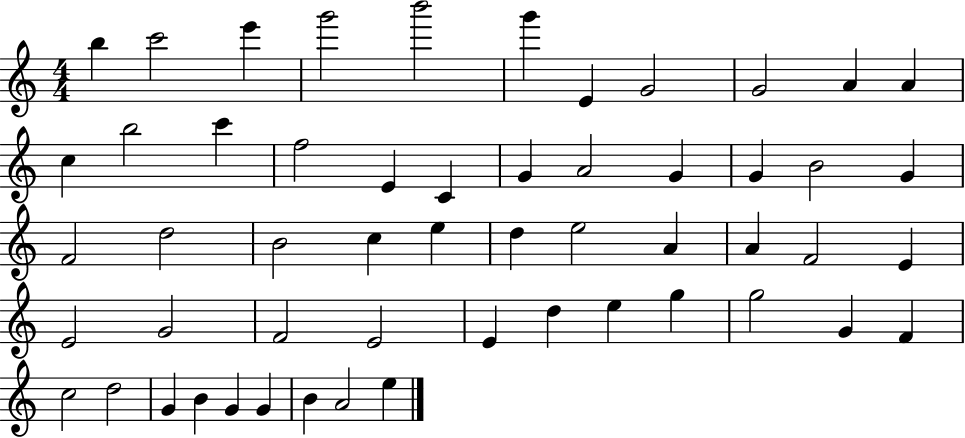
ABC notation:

X:1
T:
M:4/4
L:1/8
K:C
b2 c'4 e'2 | g'4 b'4 | g'2 E2 G4 | G4 A2 A2 |
c2 b4 c'2 | f4 E2 C2 | G2 A4 G2 | G2 B4 G2 |
F4 d4 | B4 c2 e2 | d2 e4 A2 | A2 F4 E2 |
E4 G4 | F4 E4 | E2 d2 e2 g2 | g4 G2 F2 |
c4 d4 | G2 B2 G2 G2 | B2 A4 e2 |]